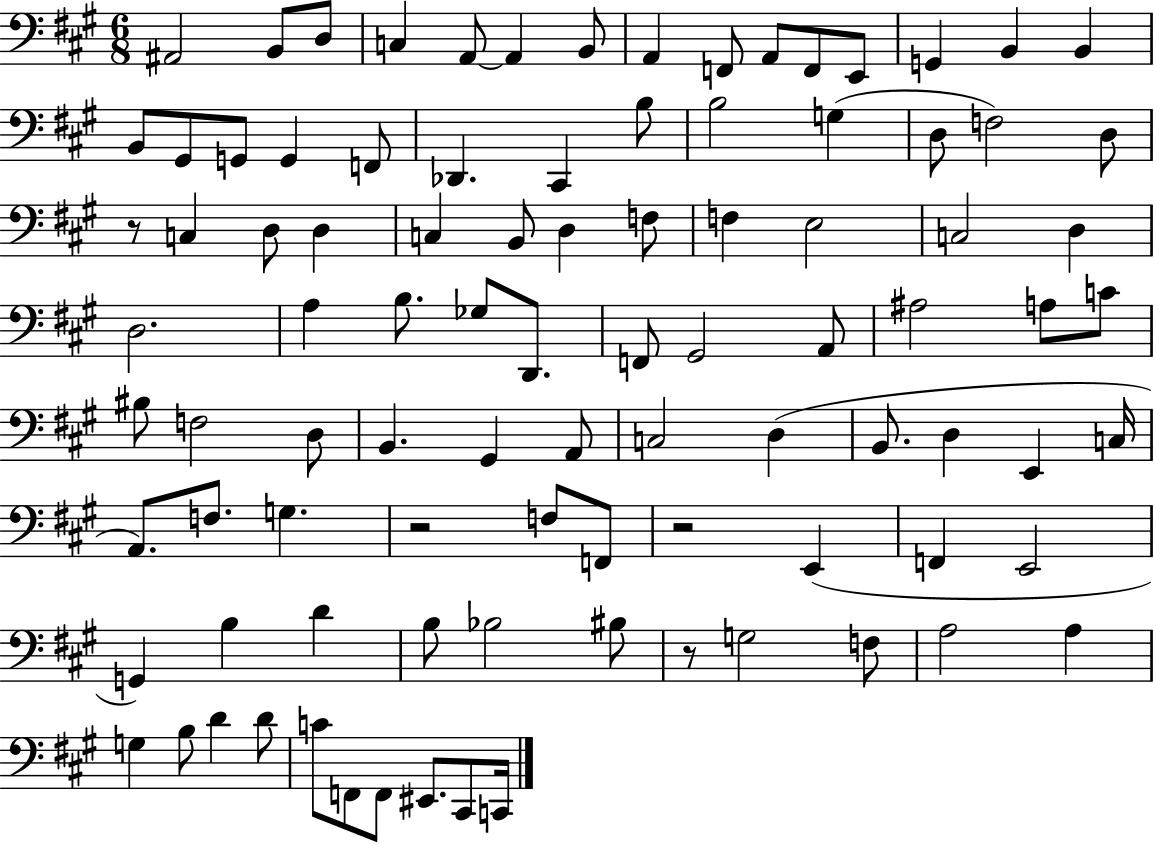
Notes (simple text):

A#2/h B2/e D3/e C3/q A2/e A2/q B2/e A2/q F2/e A2/e F2/e E2/e G2/q B2/q B2/q B2/e G#2/e G2/e G2/q F2/e Db2/q. C#2/q B3/e B3/h G3/q D3/e F3/h D3/e R/e C3/q D3/e D3/q C3/q B2/e D3/q F3/e F3/q E3/h C3/h D3/q D3/h. A3/q B3/e. Gb3/e D2/e. F2/e G#2/h A2/e A#3/h A3/e C4/e B#3/e F3/h D3/e B2/q. G#2/q A2/e C3/h D3/q B2/e. D3/q E2/q C3/s A2/e. F3/e. G3/q. R/h F3/e F2/e R/h E2/q F2/q E2/h G2/q B3/q D4/q B3/e Bb3/h B#3/e R/e G3/h F3/e A3/h A3/q G3/q B3/e D4/q D4/e C4/e F2/e F2/e E#2/e. C#2/e C2/s